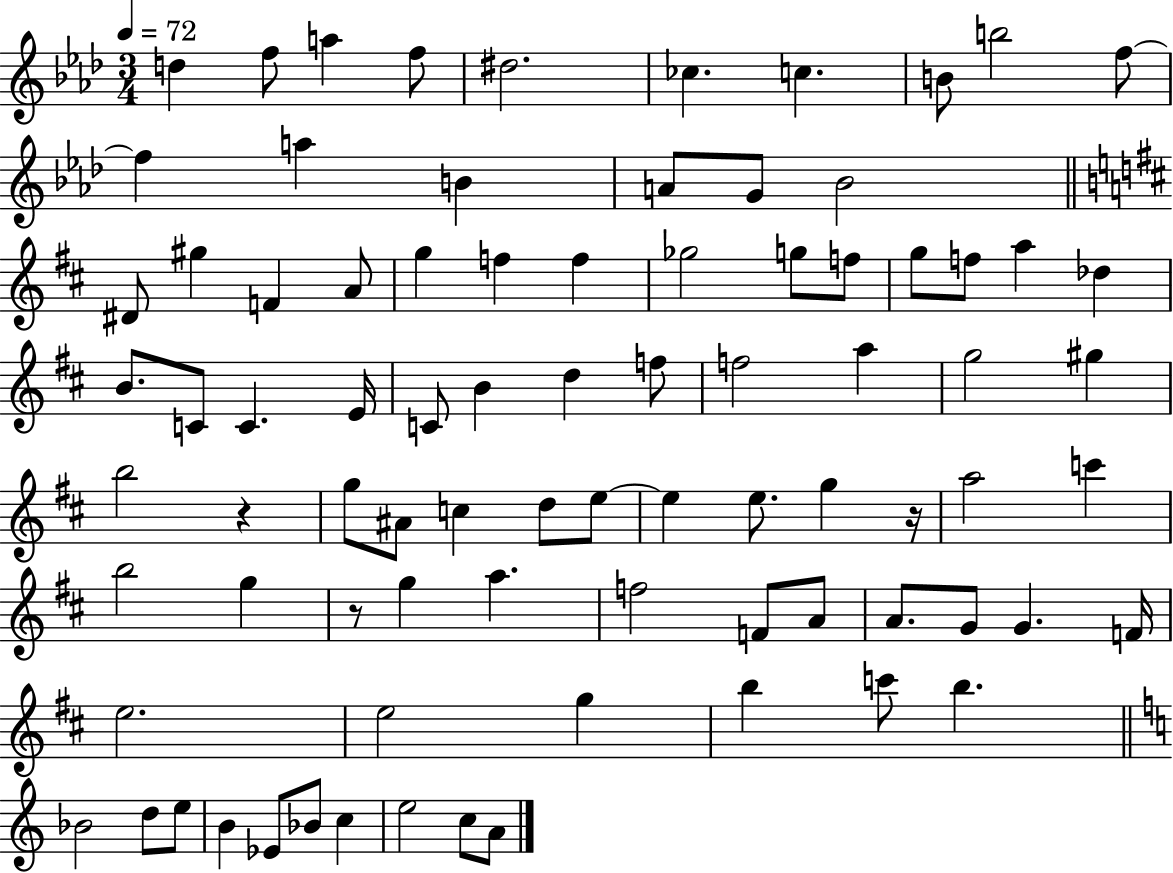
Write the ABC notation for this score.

X:1
T:
M:3/4
L:1/8
Q:1/4=72
K:Ab
=d2 f =a2 f | ^d6 | _c3 =c3 | =B =b4 f- |
f2 =a2 =B2 | =A G B4 ||
K:D
^D ^g2 =F2 A | g2 =f2 =f2 | _g4 =g =f | g =f a2 _d2 |
B3/2 =C =C3 E/2 | =C B2 d2 =f | =f4 a2 | g4 ^g2 |
b4 z2 | g ^A =c2 d e- | e2 e3/2 g2 z/2 | a4 =c'2 |
b4 g2 | z g2 a3 | =f4 =F A | A3/2 G G3 =F/2 |
e6 | e4 g2 | b2 =c' b3 ||
K:C
_B4 d e | B2 _E _B c2 | e4 c A |]